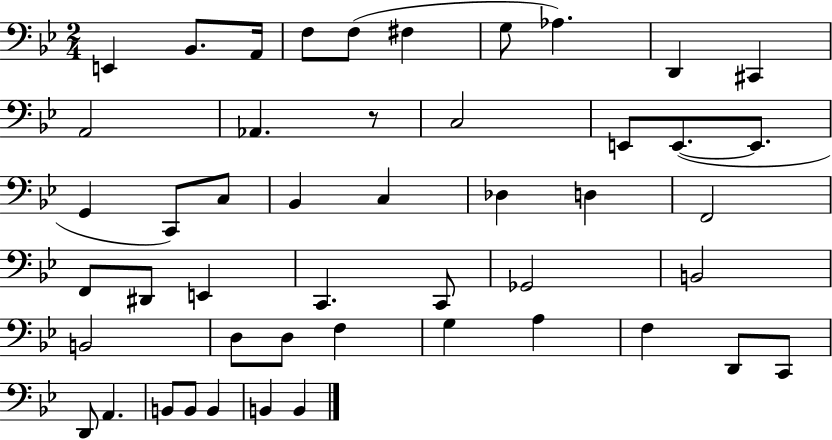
X:1
T:
M:2/4
L:1/8
K:Bb clef=bass
=E,,2 B,,3/2 A,,/2 | F, (F, ^F,2 | G, _A,3) | D,,2 ^C,,2 |
A,,4 | _A,,3 z | C,4 | =E,, (=E,,3/2- =E,,3/2 |
G,,2 C,,) C, | B,,2 C,2 | _D,2 =D,2 | F,,4 |
F,, ^D,, =E,,2 | C,,3 C,, | _G,,4 | =B,,4 |
=B,,4 | D, D, F,2 | G,2 A,2 | F,2 D,, C,, |
D,, A,,3 | =B,, =B,, =B,,2 | =B,,2 =B,,2 |]